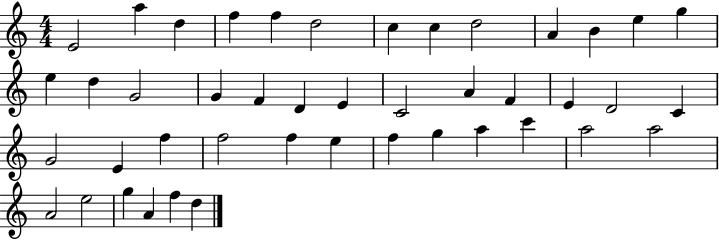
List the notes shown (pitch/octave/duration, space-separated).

E4/h A5/q D5/q F5/q F5/q D5/h C5/q C5/q D5/h A4/q B4/q E5/q G5/q E5/q D5/q G4/h G4/q F4/q D4/q E4/q C4/h A4/q F4/q E4/q D4/h C4/q G4/h E4/q F5/q F5/h F5/q E5/q F5/q G5/q A5/q C6/q A5/h A5/h A4/h E5/h G5/q A4/q F5/q D5/q